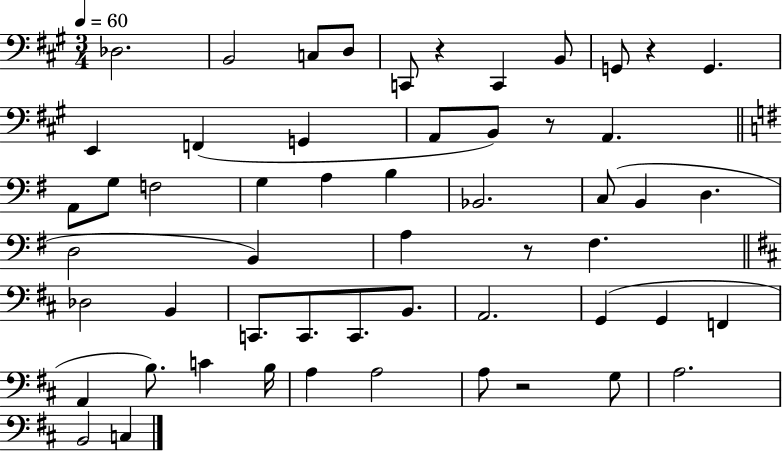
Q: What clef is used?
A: bass